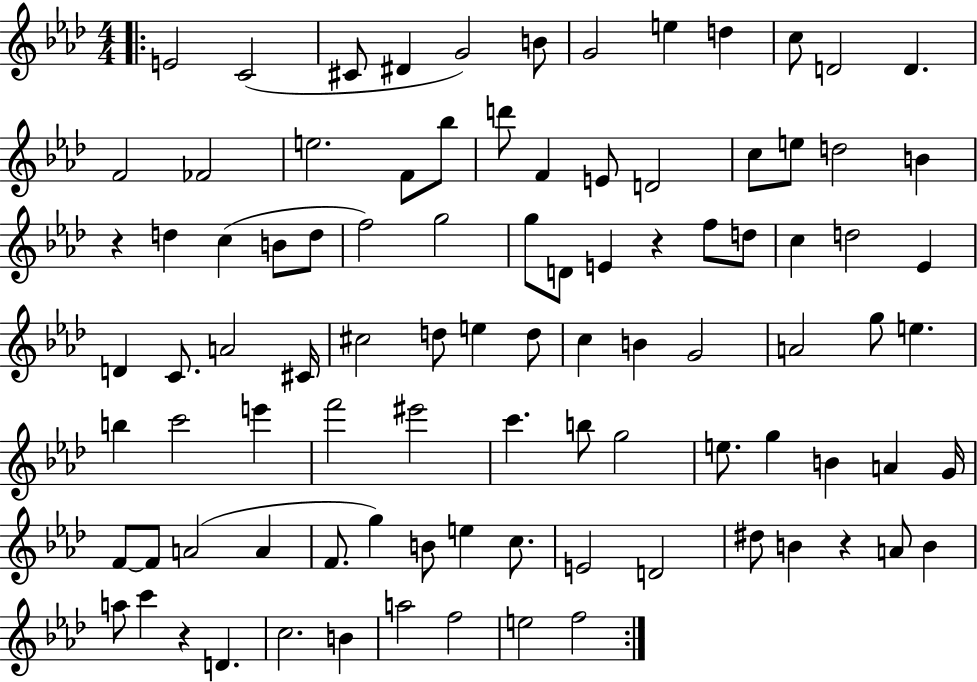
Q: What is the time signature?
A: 4/4